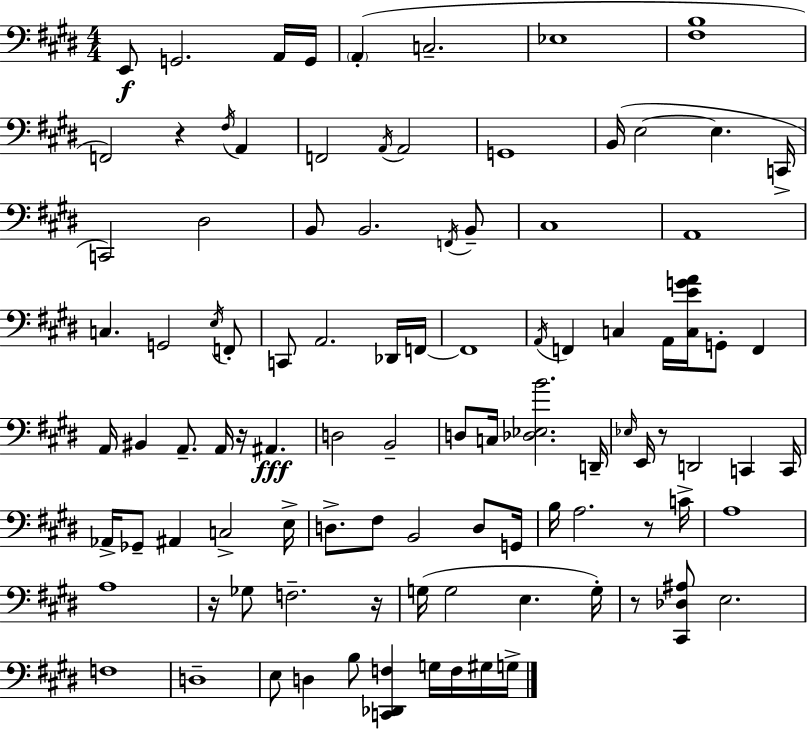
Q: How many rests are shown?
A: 7